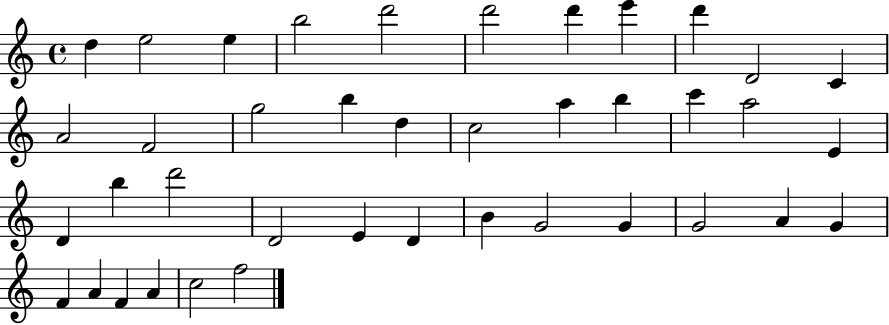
X:1
T:
M:C
L:1/8
K:C
d2 e4 e2 | b4 d'4 | d'4 d'2 e'2 | d'2 D4 C2 |
A4 F4 | g4 b2 d2 | c4 a2 b2 | c'2 a4 E2 |
D2 b2 d'4 | D4 E2 D2 | B2 G4 G2 | G4 A2 G2 |
F2 A2 F2 A2 | c4 f4 |]